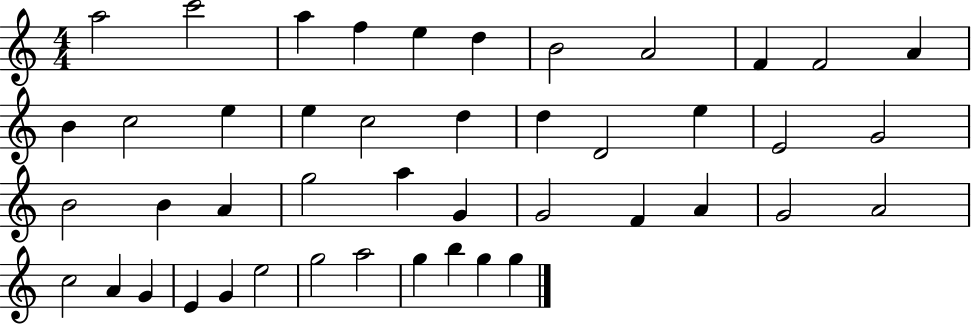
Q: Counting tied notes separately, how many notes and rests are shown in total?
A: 45